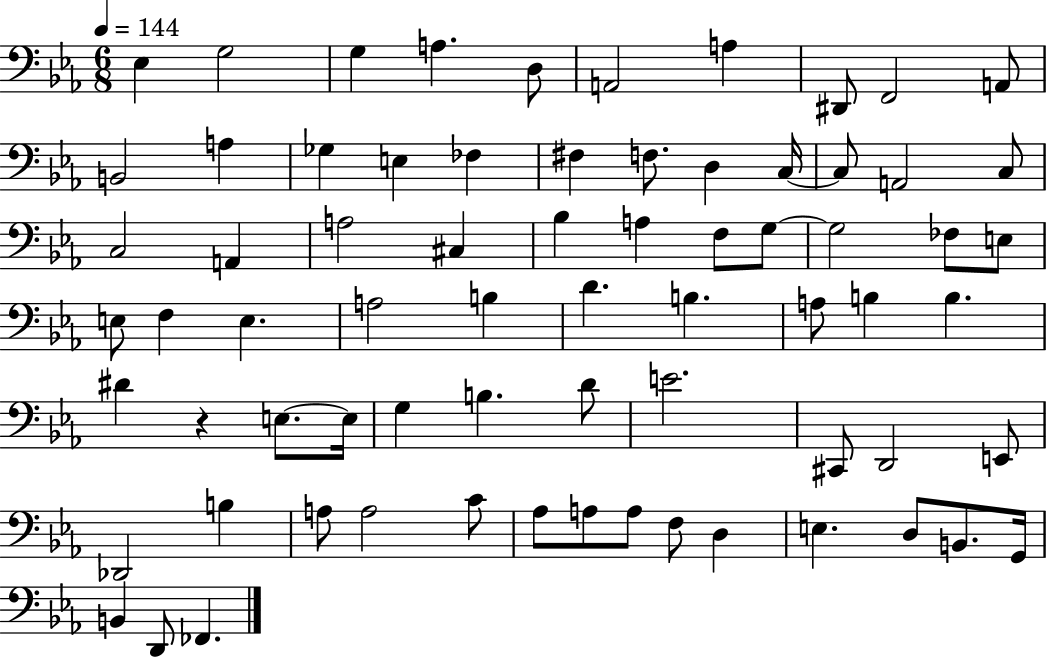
X:1
T:
M:6/8
L:1/8
Q:1/4=144
K:Eb clef=bass
E,2 G,4 | G,2 =A,3 D, | =A,,4 =A,2 | ^D,, F,,4 =A,, |
=B,,4 =A,2 | _G,2 =E,2 _F,2 | ^F,2 =F,3/2 D,2 C,/2- | C, =A,,4 C, |
C,4 =A,,2 | =A,4 ^C,2 | B,2 =A,2 F, G,- | G,4 _F, =E, |
=E, F,2 =E,3 | =A,4 =B,2 | D3 =B,3 | =A, =B,2 =B,3 |
^D2 z2 =E,3/2- =E,/2 | G,2 =B,3 D | =E6 | ^C,, D,,4 =E,, |
_D,,4 =B,2 | =A, =A,4 C | A, =A, =A, F, D,2 | =E,3 D, =B,,3/2 G,,/2 |
=B,,2 D,, _F,,3 |]